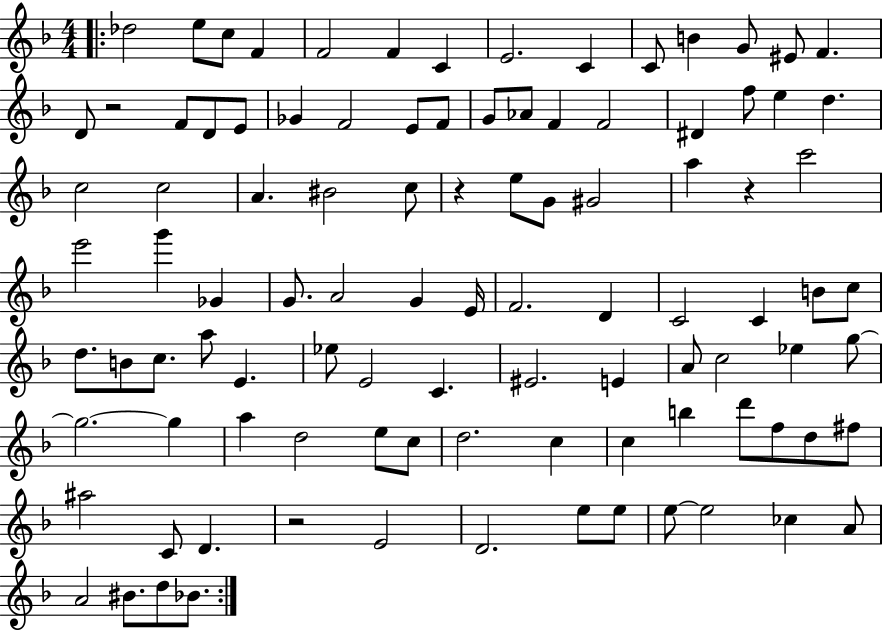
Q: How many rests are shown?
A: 4